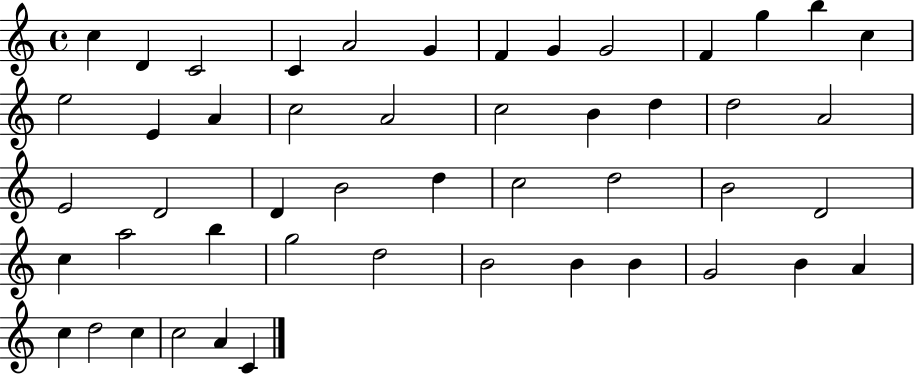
{
  \clef treble
  \time 4/4
  \defaultTimeSignature
  \key c \major
  c''4 d'4 c'2 | c'4 a'2 g'4 | f'4 g'4 g'2 | f'4 g''4 b''4 c''4 | \break e''2 e'4 a'4 | c''2 a'2 | c''2 b'4 d''4 | d''2 a'2 | \break e'2 d'2 | d'4 b'2 d''4 | c''2 d''2 | b'2 d'2 | \break c''4 a''2 b''4 | g''2 d''2 | b'2 b'4 b'4 | g'2 b'4 a'4 | \break c''4 d''2 c''4 | c''2 a'4 c'4 | \bar "|."
}